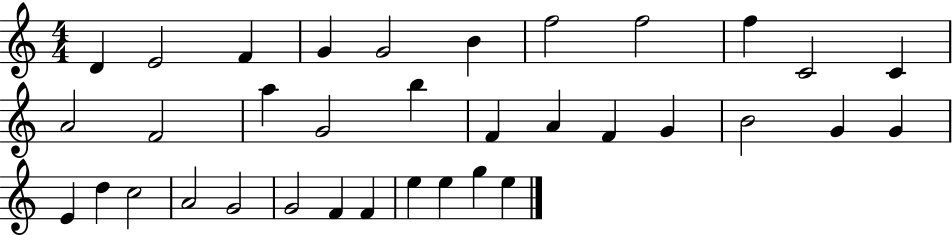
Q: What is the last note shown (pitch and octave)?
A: E5